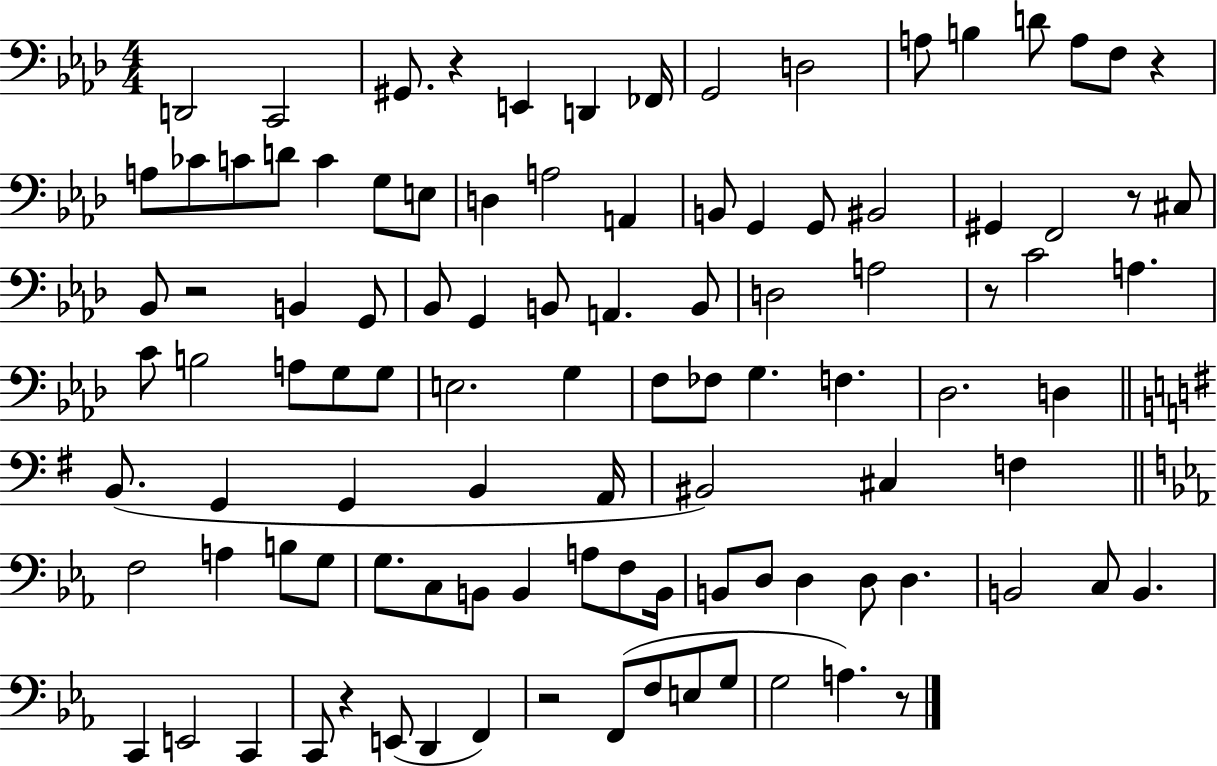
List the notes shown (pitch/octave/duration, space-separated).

D2/h C2/h G#2/e. R/q E2/q D2/q Fb2/s G2/h D3/h A3/e B3/q D4/e A3/e F3/e R/q A3/e Cb4/e C4/e D4/e C4/q G3/e E3/e D3/q A3/h A2/q B2/e G2/q G2/e B#2/h G#2/q F2/h R/e C#3/e Bb2/e R/h B2/q G2/e Bb2/e G2/q B2/e A2/q. B2/e D3/h A3/h R/e C4/h A3/q. C4/e B3/h A3/e G3/e G3/e E3/h. G3/q F3/e Fb3/e G3/q. F3/q. Db3/h. D3/q B2/e. G2/q G2/q B2/q A2/s B#2/h C#3/q F3/q F3/h A3/q B3/e G3/e G3/e. C3/e B2/e B2/q A3/e F3/e B2/s B2/e D3/e D3/q D3/e D3/q. B2/h C3/e B2/q. C2/q E2/h C2/q C2/e R/q E2/e D2/q F2/q R/h F2/e F3/e E3/e G3/e G3/h A3/q. R/e